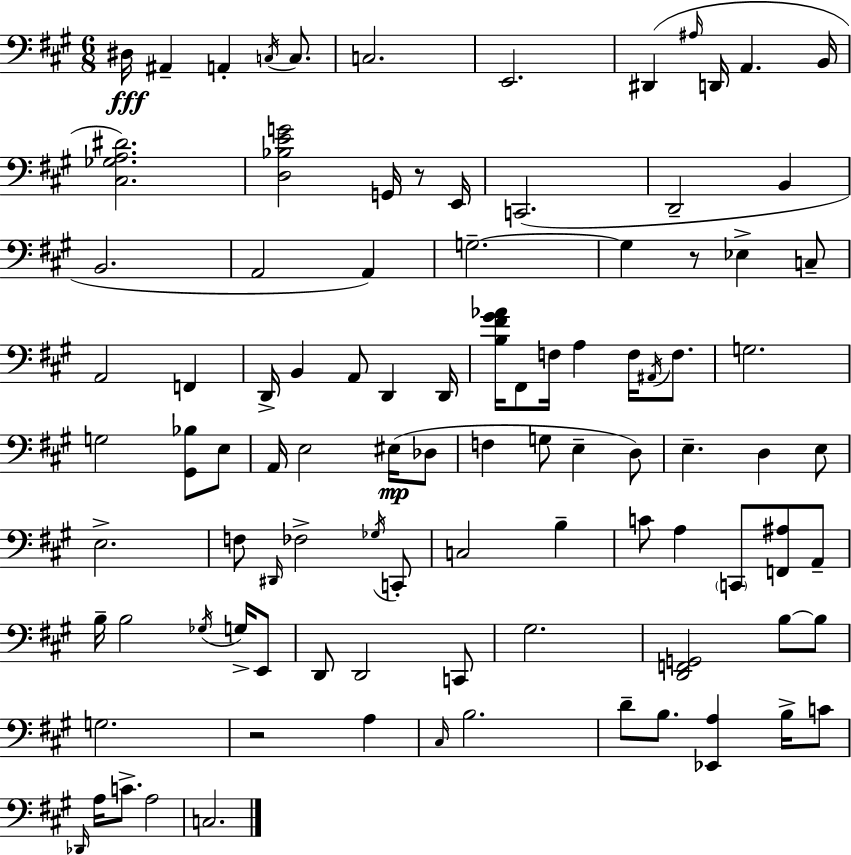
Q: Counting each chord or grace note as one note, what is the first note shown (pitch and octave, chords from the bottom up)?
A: D#3